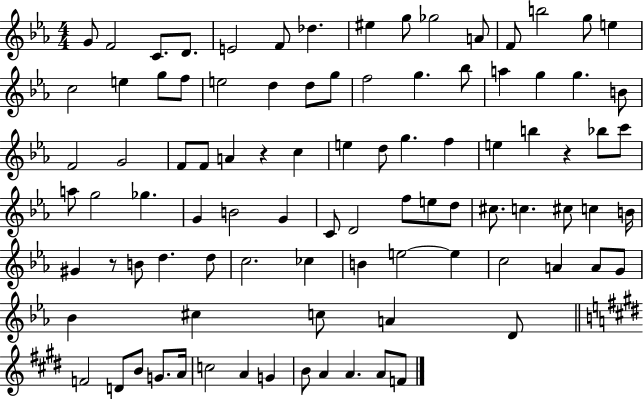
X:1
T:
M:4/4
L:1/8
K:Eb
G F4 C3/2 D3/2 | =E4 F _d3 | ^e2 g _g4 =A | F =b4 g =e2 |
c4 =e2 g f | =e4 d2 d g | f4 g3 b | =a2 g2 g3 =B |
F4 G4 | F F =A2 z2 c2 | =e2 d g3 f2 | =e2 =b2 z2 _b c' |
=a g4 _g3 | G2 =B4 G2 | C D4 f =e d | ^c3/2 =c3 ^c =c2 =B/2 |
^G2 z =B d3 d | c6 _c2 | =B2 =e4- =e2 | c4 =A2 =A G |
B2 ^c2 =c =A2 D ||
K:E
=F4 =D B =G3/2 A/2 | =c4 A2 =G2 | B A2 A3 A =F |]